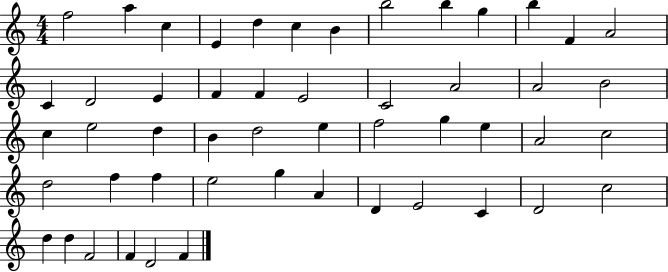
X:1
T:
M:4/4
L:1/8
K:C
f4 a2 c2 | E2 d2 c2 B2 | b4 b2 g2 | b2 F2 A4 |
C2 D4 E2 | F2 F2 E4 | C4 A4 | A4 B4 |
c2 e4 d2 | B2 d4 e2 | f4 g2 e2 | A4 c4 |
d4 f2 f2 | e4 g2 A2 | D2 E4 C2 | D4 c4 |
d2 d2 F4 | F2 D4 F2 |]